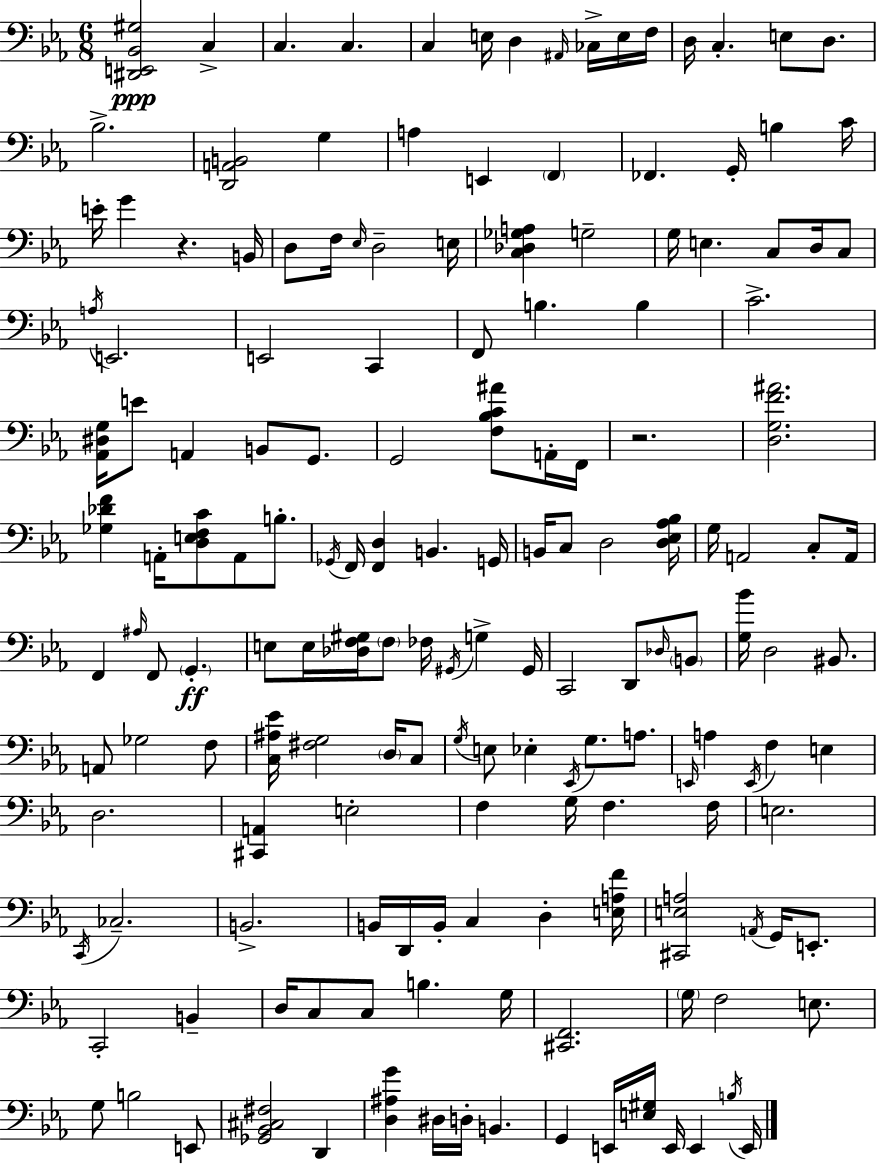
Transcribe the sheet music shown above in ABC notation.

X:1
T:
M:6/8
L:1/8
K:Cm clef=bass
!ppp![^D,,=E,,B,,^G,]4 !accent!C,2 | C,3 C,3 | C,2 =E,/2 D,2 {^A,,/2} !accent!_C,/2 =E,/2 F,/2 | D,/2 .C,3 =E, D,3/2 |
!accent!B,6 | [D,,=A,,=B,,]4 G,2 | =A,2 =E,,2 F,,2 | _F,,3 .G,,/2 =B,2 C/2 |
.=E/2 G2 z3 =B,,/2 | D, F,/2 {E,/2} !tenuto!D,4 =E,/2 | [C,_D,_G,=A,]2 !tenuto!=G,4 | G,/2 =E,3 C, D,/2 C, |
{/=A,/2} =E,,6 | =E,,4 C,,2 | F,, =B,3 =B,2 | !accent!C6 |
[A,,^D,G,]/2 =E =A,,2 =B,, G,,3/2 | G,,4 [F,B,C^A] .=A,,/2 F,,/2 | z6 | [D,G,F^A]6 |
[_G,_DF]2 .=A,,/2 [=D,=E,F,C] =A,, .=B,3/2 | {/_G,,/2} F,,/2 [F,,D,]2 =B,,3 =G,,/2 | =B,,/2 C, D,4 [D,E,A,_B,]/2 | G,/2 =A,,4 .C, =A,,/2 |
F,,2 {^A,/2} F,, !ff!.G,,3 | =E, =E,/2 [_D,F,^G,]/2 F, _F,/2 {/^G,,/2} !accent!=G,2 ^G,,/2 | C,,4 D,, {_D,/2} =B,, | [G,B]/2 D,4 ^B,,3/2 |
=A,, _G,4 F, | [C,^A,E]/2 [^F,G,]4 D,/2 C, | {/G,/2} =E, ._E,2 {/_E,,/2} G,3/2 =A,3/2 | {=E,,/2} =A,2 {/=E,,/2} F,2 =E,2 |
D,6 | [^C,,=A,,]2 .=E,4 | F,2 G,/2 F,3 F,/2 | =E,6 |
{/C,,/2} !tenuto!_C,6 | !accent!=B,,6 | =B,,/2 D,,/2 .=B,,/2 C,2 .D,2 [=E,=A,F]/2 | [^C,,=E,=A,]4 {/=A,,/2} G,,/2 .=E,,3/2 |
.C,,4 !tenuto!=B,,2 | D,/2 C, C, =B,3 G,/2 | [^C,,F,,]6 | G,/2 F,4 =E,3/2 |
G, =B,4 =E,, | [_G,,B,,^C,^F,]4 D,,2 | [D,^A,G]2 ^D,/2 .=D,/2 =B,,3 | G,,2 =E,,/2 [=E,^G,]/2 =E,,/2 =E,,2 {/=B,/2} =E,,/2 |]